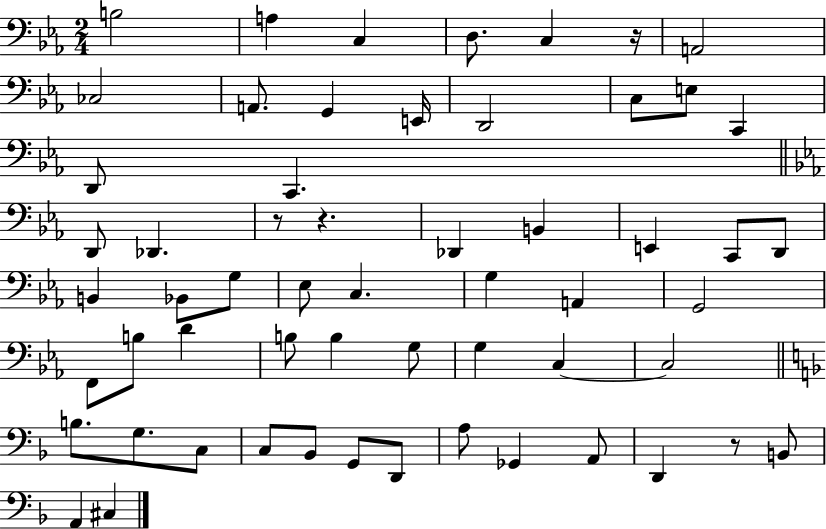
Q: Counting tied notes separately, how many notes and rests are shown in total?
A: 58